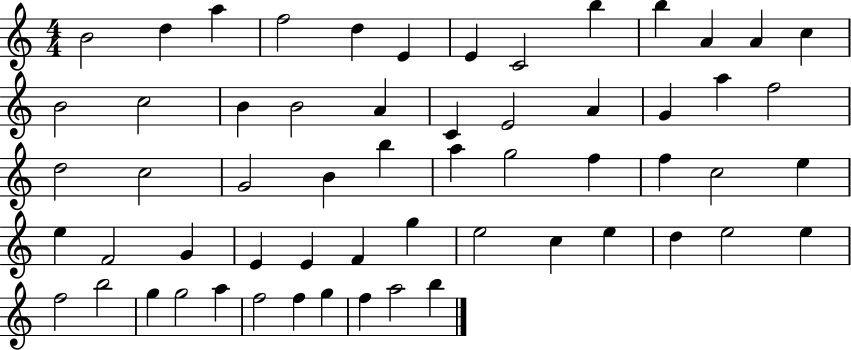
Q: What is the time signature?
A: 4/4